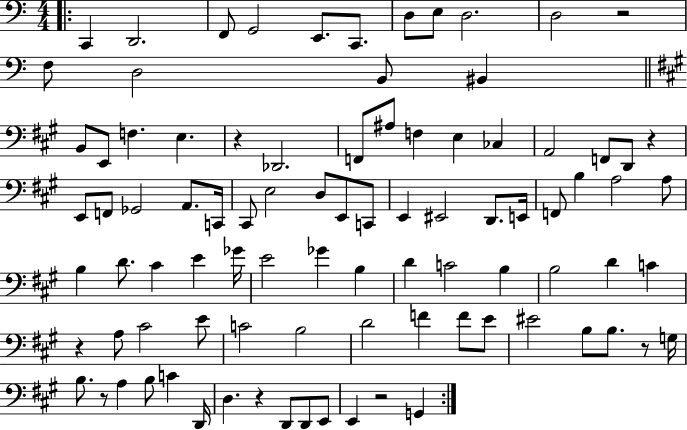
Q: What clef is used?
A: bass